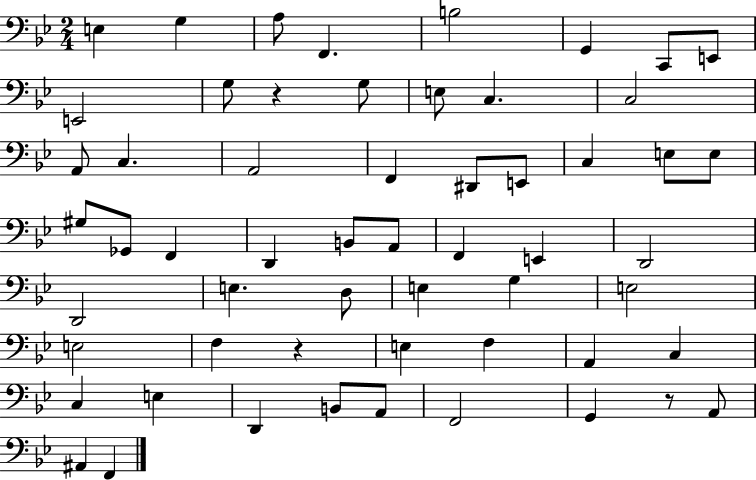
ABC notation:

X:1
T:
M:2/4
L:1/8
K:Bb clef=bass
=E,2 G,2 | A, F,,3 | =B,4 | G,,2 C,, =E,, |
=E,,4 | G, z2 G, | =E, C,3 | C,4 |
A,, C,3 | A,,4 | F,,2 ^D,, =E,, | C,2 =E, =E, |
^G, _G,, F,,2 | D,,2 =B,, A,, | F,,2 =E,,2 | D,,4 |
D,,4 | =E,3 D, | =E,2 G,2 | =E,4 |
=E,4 | F,2 z2 | =E,2 F,2 | A,,2 C,2 |
C,2 =E,2 | D,,2 =B,, A,, | F,,4 | G,,2 z A,, |
^A,,2 F,,2 |]